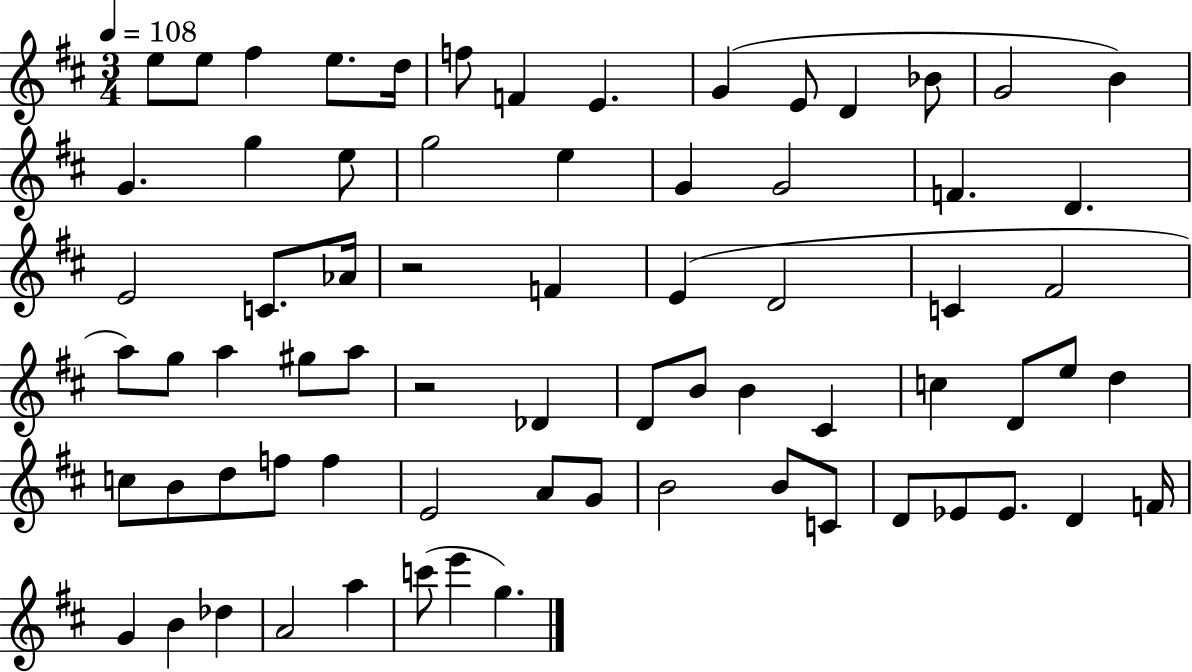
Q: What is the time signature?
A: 3/4